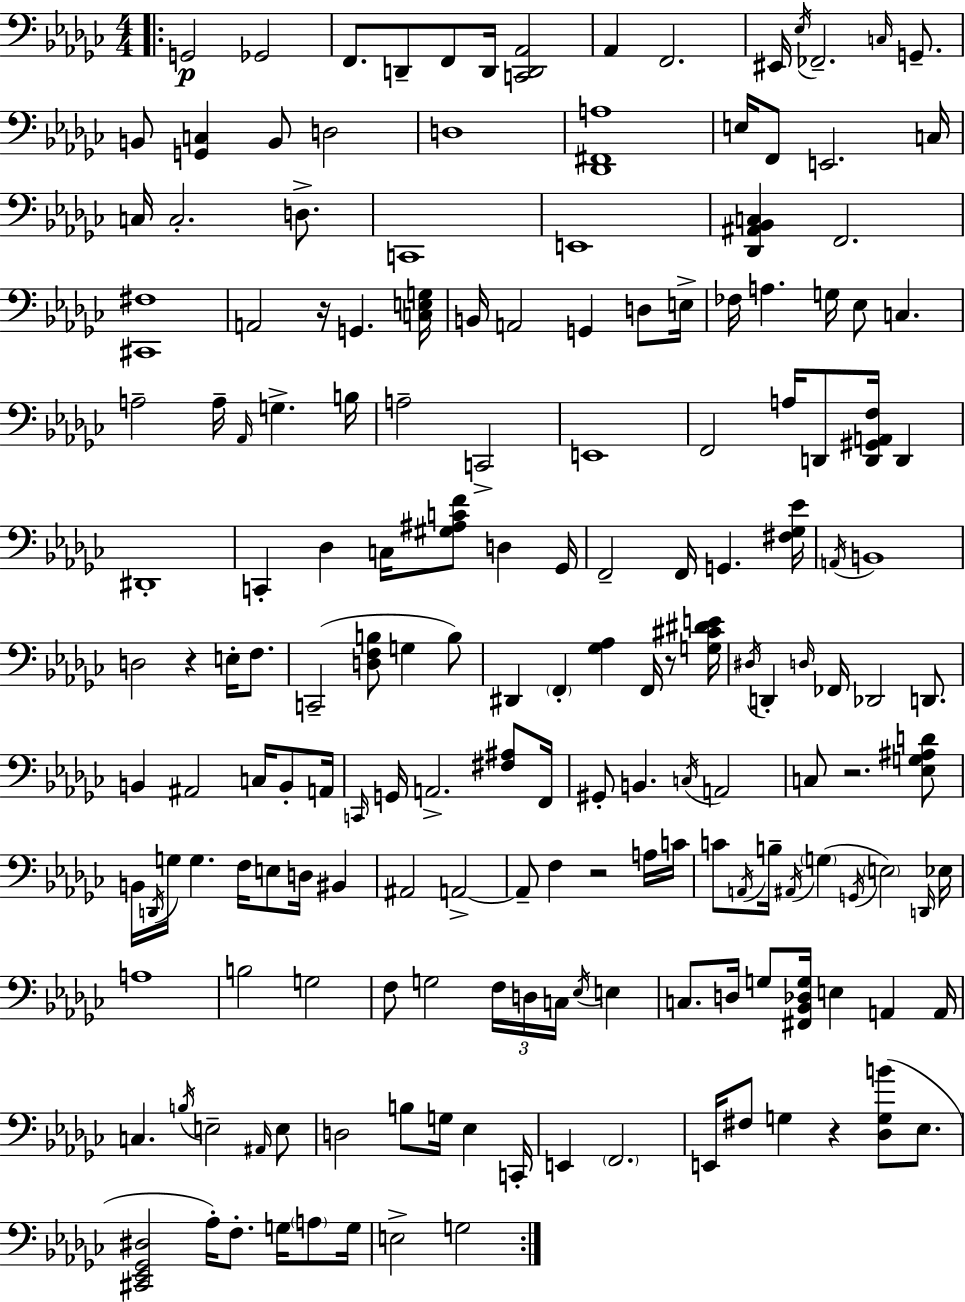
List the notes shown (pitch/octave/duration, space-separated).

G2/h Gb2/h F2/e. D2/e F2/e D2/s [C2,D2,Ab2]/h Ab2/q F2/h. E#2/s {Eb3/s} Fb2/h. {C3/s} G2/e. B2/e [G2,C3]/q B2/e D3/h D3/w [Db2,F#2,A3]/w E3/s F2/e E2/h. C3/s C3/s C3/h. D3/e. C2/w E2/w [Db2,A#2,Bb2,C3]/q F2/h. [C#2,F#3]/w A2/h R/s G2/q. [C3,E3,G3]/s B2/s A2/h G2/q D3/e E3/s Fb3/s A3/q. G3/s Eb3/e C3/q. A3/h A3/s {Ab2/s} G3/q. B3/s A3/h C2/h E2/w F2/h A3/s D2/e [D2,G#2,A2,F3]/s D2/q D#2/w C2/q Db3/q C3/s [G#3,A#3,C4,F4]/e D3/q Gb2/s F2/h F2/s G2/q. [F#3,Gb3,Eb4]/s {A2/s} B2/w D3/h R/q E3/s F3/e. C2/h [D3,F3,B3]/e G3/q B3/e D#2/q F2/q [Gb3,Ab3]/q F2/s R/e [G3,C#4,D#4,E4]/s {D#3/s} D2/q {D3/s} Fb2/s Db2/h D2/e. B2/q A#2/h C3/s B2/e A2/s {C2/s} G2/s A2/h. [F#3,A#3]/e F2/s G#2/e B2/q. {C3/s} A2/h C3/e R/h. [Eb3,G3,A#3,D4]/e B2/s {D2/s} G3/s G3/q. F3/s E3/e D3/s B#2/q A#2/h A2/h A2/e F3/q R/h A3/s C4/s C4/e {A2/s} B3/s {A#2/s} G3/q {G2/s} E3/h {D2/s} Eb3/s A3/w B3/h G3/h F3/e G3/h 3(F3/s D3/s C3/s) {Eb3/s} E3/q C3/e. D3/s G3/e [F#2,Bb2,Db3,G3]/s E3/q A2/q A2/s C3/q. {B3/s} E3/h {A#2/s} E3/e D3/h B3/e G3/s Eb3/q C2/s E2/q F2/h. E2/s F#3/e G3/q R/q [Db3,G3,B4]/e Eb3/e. [C#2,Eb2,Gb2,D#3]/h Ab3/s F3/e. G3/s A3/e G3/s E3/h G3/h